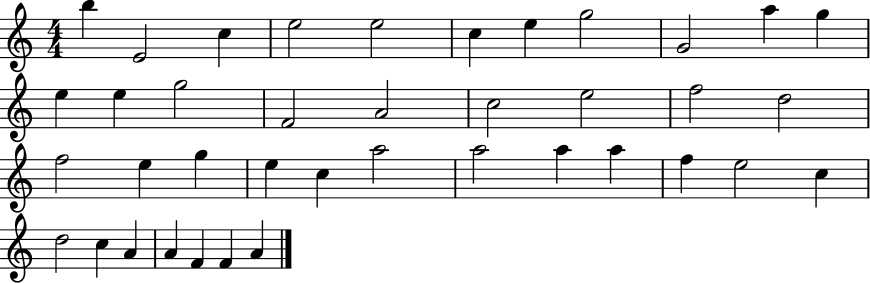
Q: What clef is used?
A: treble